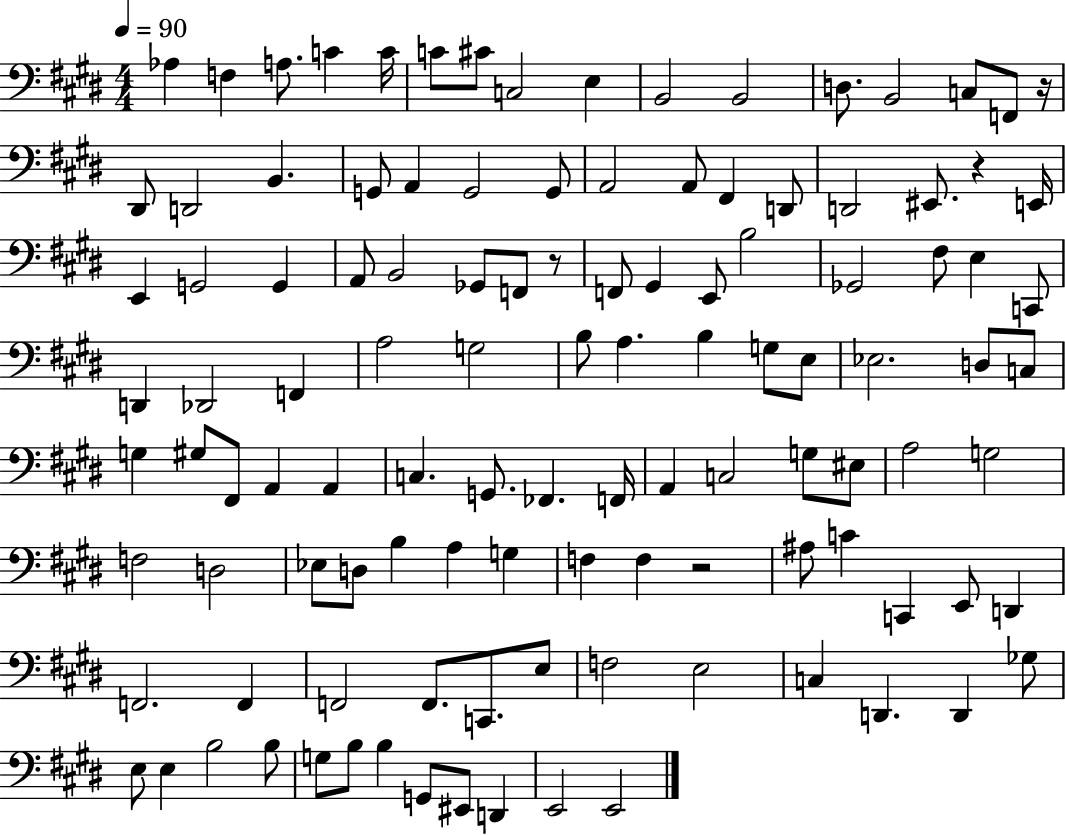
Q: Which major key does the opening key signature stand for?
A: E major